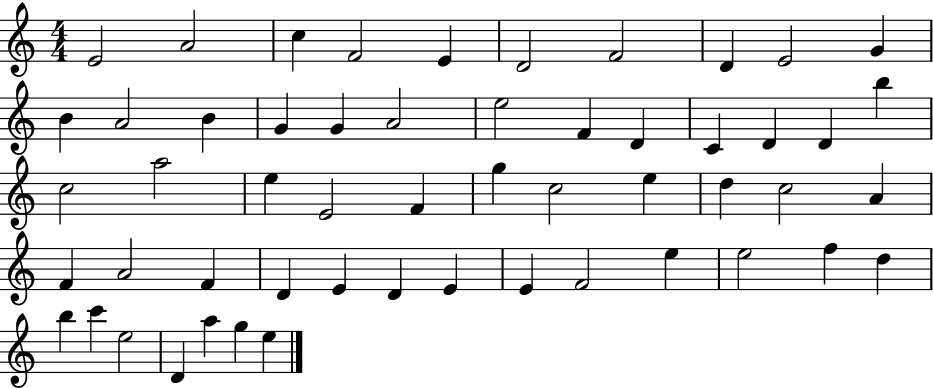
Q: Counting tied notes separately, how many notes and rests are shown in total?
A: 54